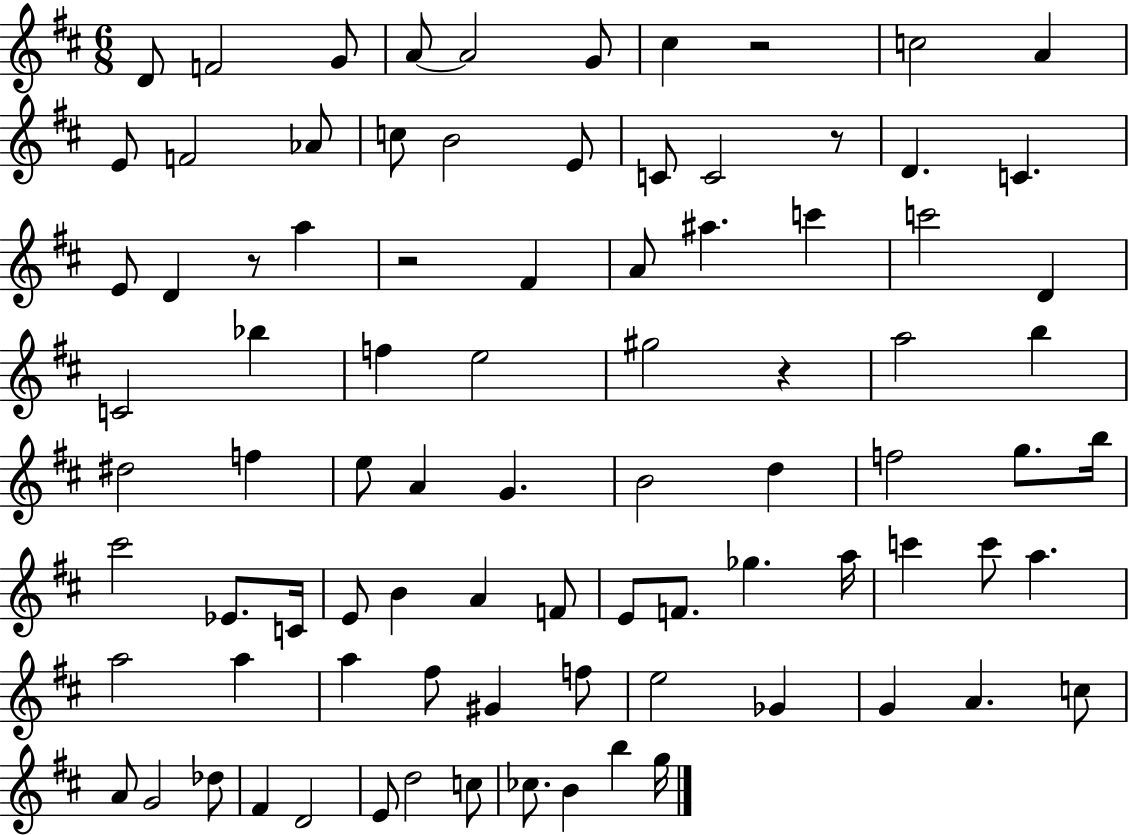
X:1
T:
M:6/8
L:1/8
K:D
D =F4 G | A- A4 G | c2 z4 | =c4 A2 |
E =F4 _A | =c B4 E | =C =C4 z | D3 =C3 |
E D2 z a2 | z4 F2 | A ^a3 =c'2 | =c'4 D2 |
=C4 _b2 | =f2 e4 | ^g4 z2 | a4 b2 |
^d4 =f2 | e A2 G3 | B4 d2 | =f4 g3/2 b/2 |
c'4 _E3/2 =C/2 | E B2 A2 =F | E =F3/2 _g3 a/2 | =c'2 =c' a3 |
a4 a2 | a2 f ^G2 =f | e4 _G2 | G2 A3 =c |
A G4 _d | F2 D4 | E d4 =c | _c3/2 B2 b2 g/2 |]